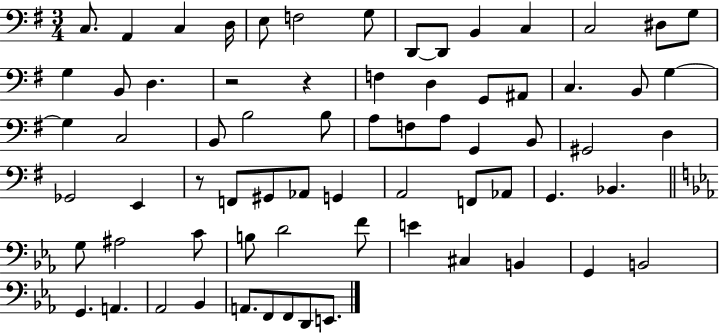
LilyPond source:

{
  \clef bass
  \numericTimeSignature
  \time 3/4
  \key g \major
  c8. a,4 c4 d16 | e8 f2 g8 | d,8~ d,8 b,4 c4 | c2 dis8 g8 | \break g4 b,8 d4. | r2 r4 | f4 d4 g,8 ais,8 | c4. b,8 g4~ | \break g4 c2 | b,8 b2 b8 | a8 f8 a8 g,4 b,8 | gis,2 d4 | \break ges,2 e,4 | r8 f,8 gis,8 aes,8 g,4 | a,2 f,8 aes,8 | g,4. bes,4. | \break \bar "||" \break \key c \minor g8 ais2 c'8 | b8 d'2 f'8 | e'4 cis4 b,4 | g,4 b,2 | \break g,4. a,4. | aes,2 bes,4 | a,8. f,8 f,8 d,8 e,8. | \bar "|."
}